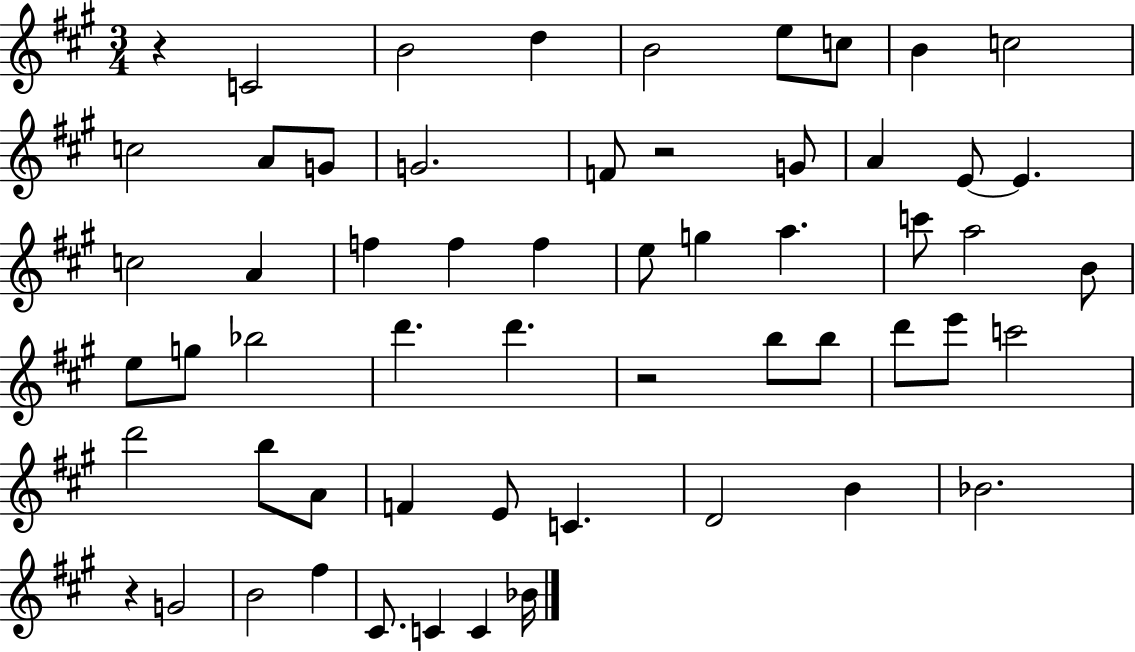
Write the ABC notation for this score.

X:1
T:
M:3/4
L:1/8
K:A
z2 =C4 | B4 d2 | B4 e =c | B2 =c4 |
=c4 A =G | =G6 | =F z4 =G | A2 E- E3 |
=c4 A2 | =f2 =f2 =f2 | e =g2 a3 | =c' a4 B |
e =g _b4 | d'3 d'3 | z4 b b | d' e' =c'4 |
d'4 b A | =F2 E =C3 | D4 B2 | _B6 |
z2 =G4 | B4 f2 | C3/2 =C2 =C2 _B/2 |]